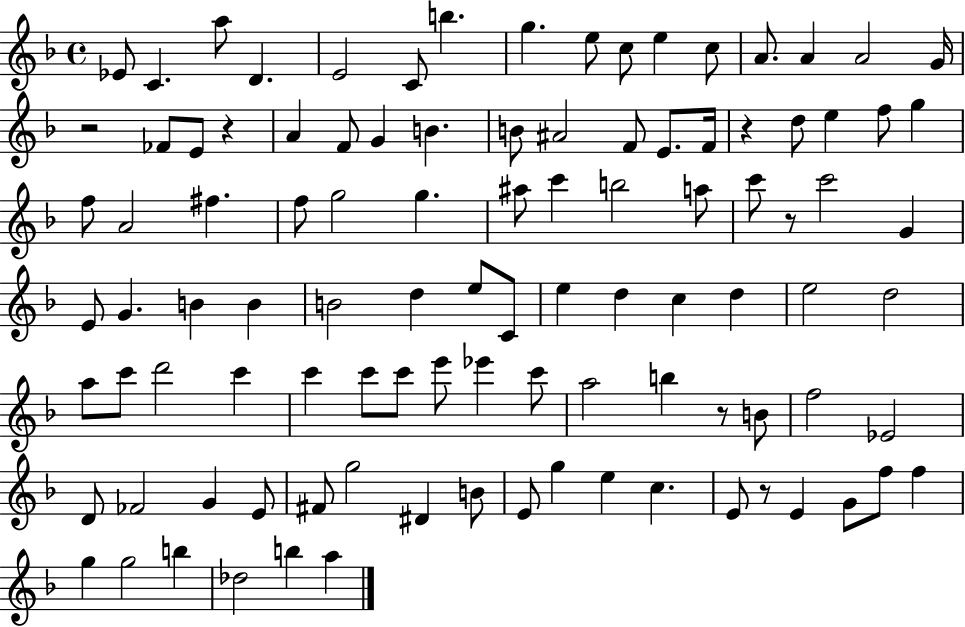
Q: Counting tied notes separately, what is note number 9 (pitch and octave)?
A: E5